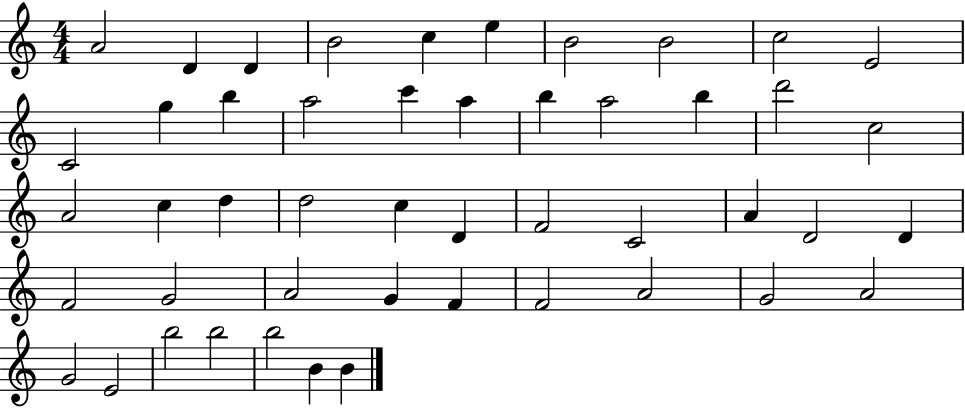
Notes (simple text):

A4/h D4/q D4/q B4/h C5/q E5/q B4/h B4/h C5/h E4/h C4/h G5/q B5/q A5/h C6/q A5/q B5/q A5/h B5/q D6/h C5/h A4/h C5/q D5/q D5/h C5/q D4/q F4/h C4/h A4/q D4/h D4/q F4/h G4/h A4/h G4/q F4/q F4/h A4/h G4/h A4/h G4/h E4/h B5/h B5/h B5/h B4/q B4/q